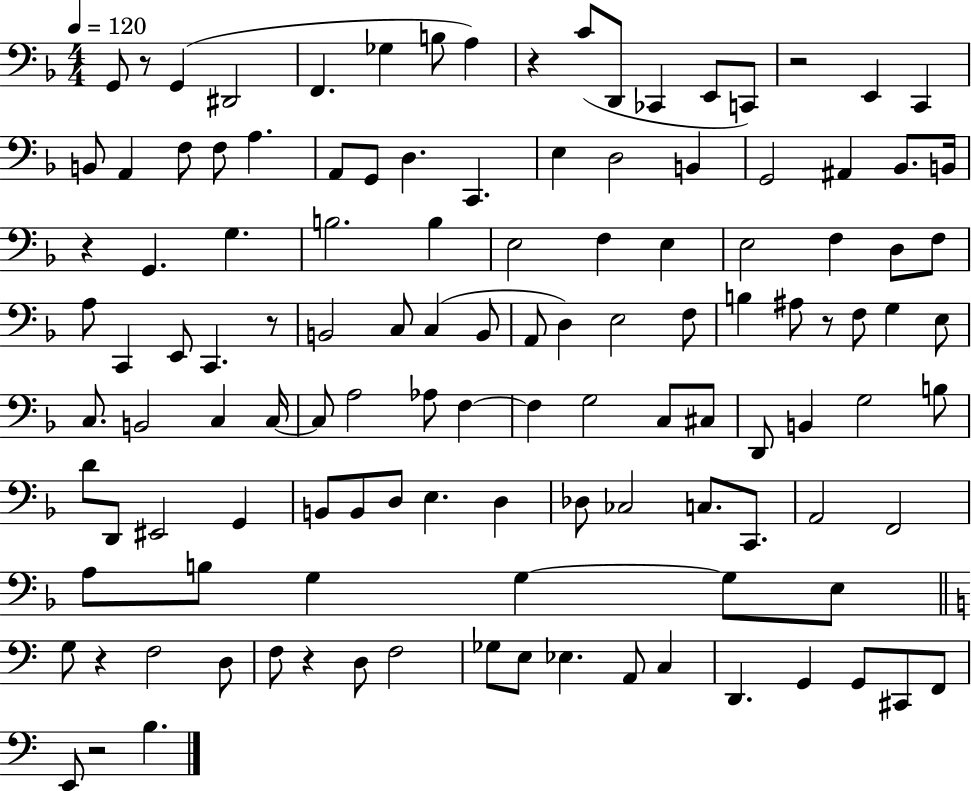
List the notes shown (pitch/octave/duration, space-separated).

G2/e R/e G2/q D#2/h F2/q. Gb3/q B3/e A3/q R/q C4/e D2/e Cb2/q E2/e C2/e R/h E2/q C2/q B2/e A2/q F3/e F3/e A3/q. A2/e G2/e D3/q. C2/q. E3/q D3/h B2/q G2/h A#2/q Bb2/e. B2/s R/q G2/q. G3/q. B3/h. B3/q E3/h F3/q E3/q E3/h F3/q D3/e F3/e A3/e C2/q E2/e C2/q. R/e B2/h C3/e C3/q B2/e A2/e D3/q E3/h F3/e B3/q A#3/e R/e F3/e G3/q E3/e C3/e. B2/h C3/q C3/s C3/e A3/h Ab3/e F3/q F3/q G3/h C3/e C#3/e D2/e B2/q G3/h B3/e D4/e D2/e E#2/h G2/q B2/e B2/e D3/e E3/q. D3/q Db3/e Cb3/h C3/e. C2/e. A2/h F2/h A3/e B3/e G3/q G3/q G3/e E3/e G3/e R/q F3/h D3/e F3/e R/q D3/e F3/h Gb3/e E3/e Eb3/q. A2/e C3/q D2/q. G2/q G2/e C#2/e F2/e E2/e R/h B3/q.